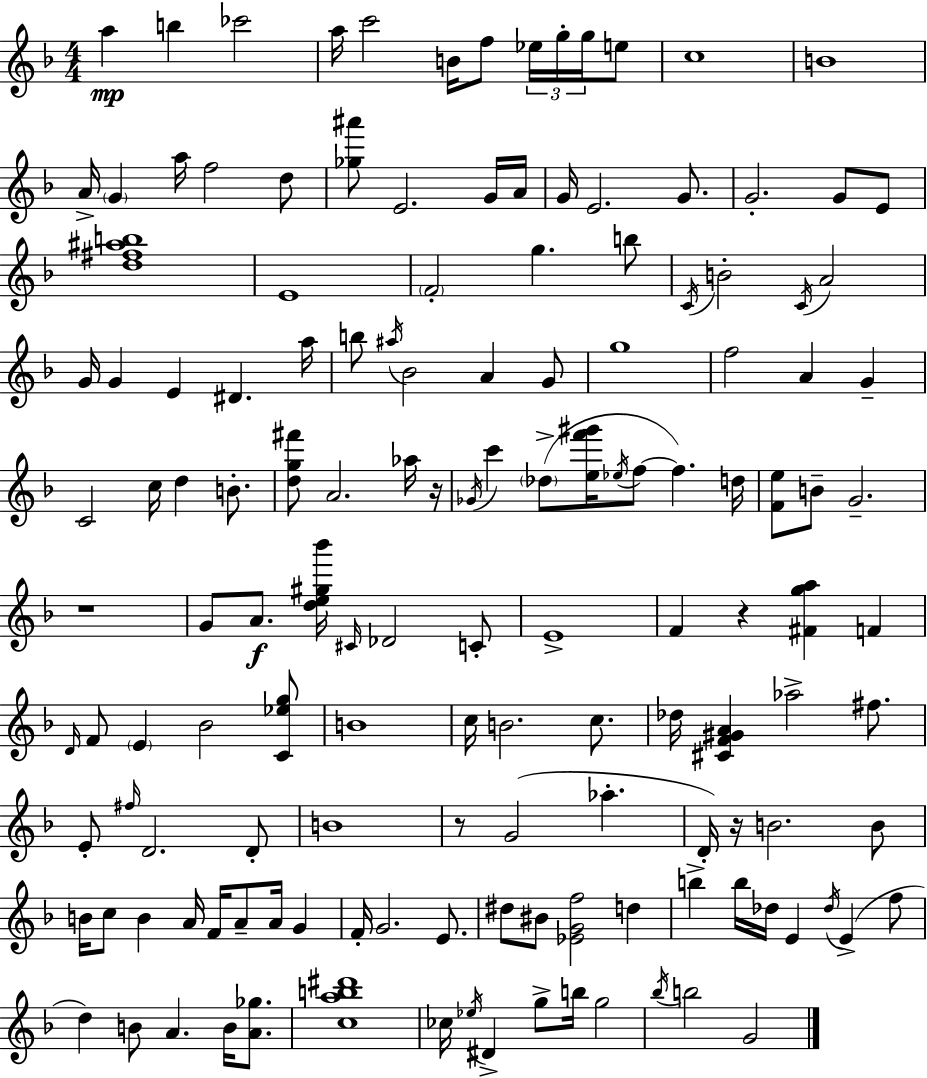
A5/q B5/q Cb6/h A5/s C6/h B4/s F5/e 3(Eb5/s G5/s G5/s) E5/e C5/w B4/w A4/s G4/q A5/s F5/h D5/e [Gb5,A#6]/e E4/h. G4/s A4/s G4/s E4/h. G4/e. G4/h. G4/e E4/e [D5,F#5,A#5,B5]/w E4/w F4/h G5/q. B5/e {C4/s} B4/h {C4/s} A4/h G4/s G4/q E4/q D#4/q. A5/s B5/e {A#5/s} Bb4/h A4/q G4/e G5/w F5/h A4/q G4/q C4/h C5/s D5/q B4/e. [D5,G5,F#6]/e A4/h. Ab5/s R/s {Gb4/s} C6/q Db5/e [E5,F6,G#6]/s {Eb5/s} F5/e F5/q. D5/s [F4,E5]/e B4/e G4/h. R/w G4/e A4/e. [D5,E5,G#5,Bb6]/s {C#4/s} Db4/h C4/e E4/w F4/q R/q [F#4,G5,A5]/q F4/q {D4/s} F4/e E4/q Bb4/h [C4,Eb5,G5]/e B4/w C5/s B4/h. C5/e. Db5/s [C#4,F4,G#4,A4]/q Ab5/h F#5/e. E4/e {F#5/s} D4/h. D4/e B4/w R/e G4/h Ab5/q. D4/s R/s B4/h. B4/e B4/s C5/e B4/q A4/s F4/s A4/e A4/s G4/q F4/s G4/h. E4/e. D#5/e B#4/e [Eb4,G4,F5]/h D5/q B5/q B5/s Db5/s E4/q {Db5/s} E4/q F5/e D5/q B4/e A4/q. B4/s [A4,Gb5]/e. [C5,A5,B5,D#6]/w Cb5/s {Eb5/s} D#4/q G5/e B5/s G5/h {Bb5/s} B5/h G4/h